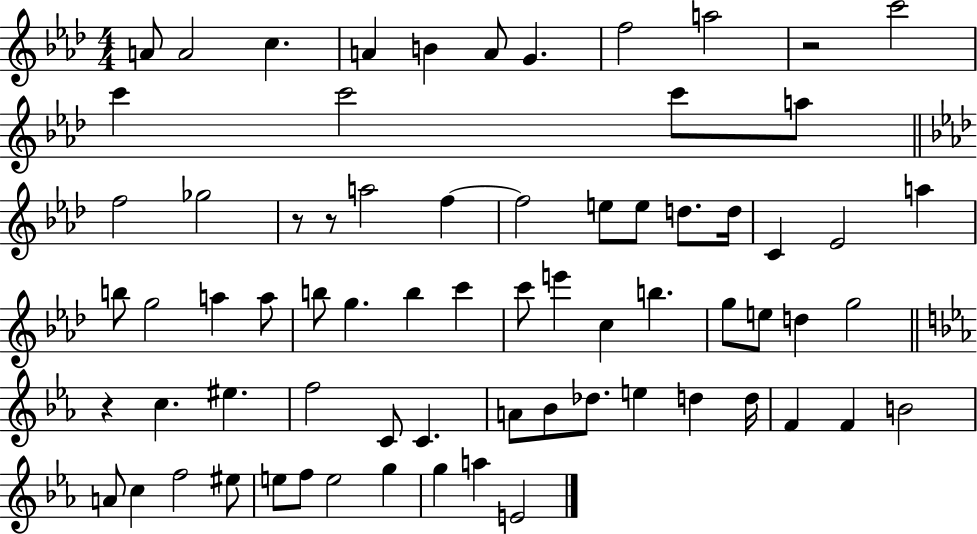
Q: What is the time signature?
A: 4/4